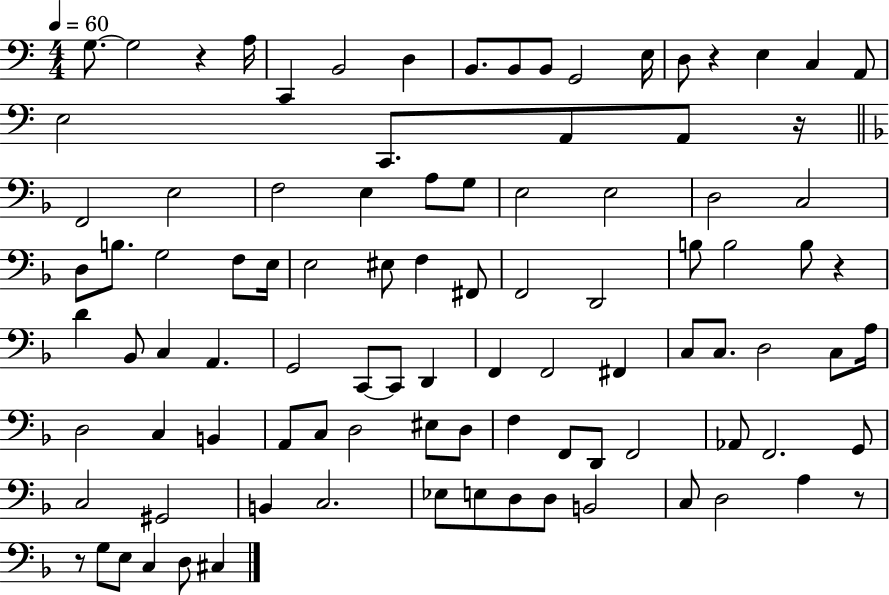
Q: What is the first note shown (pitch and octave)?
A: G3